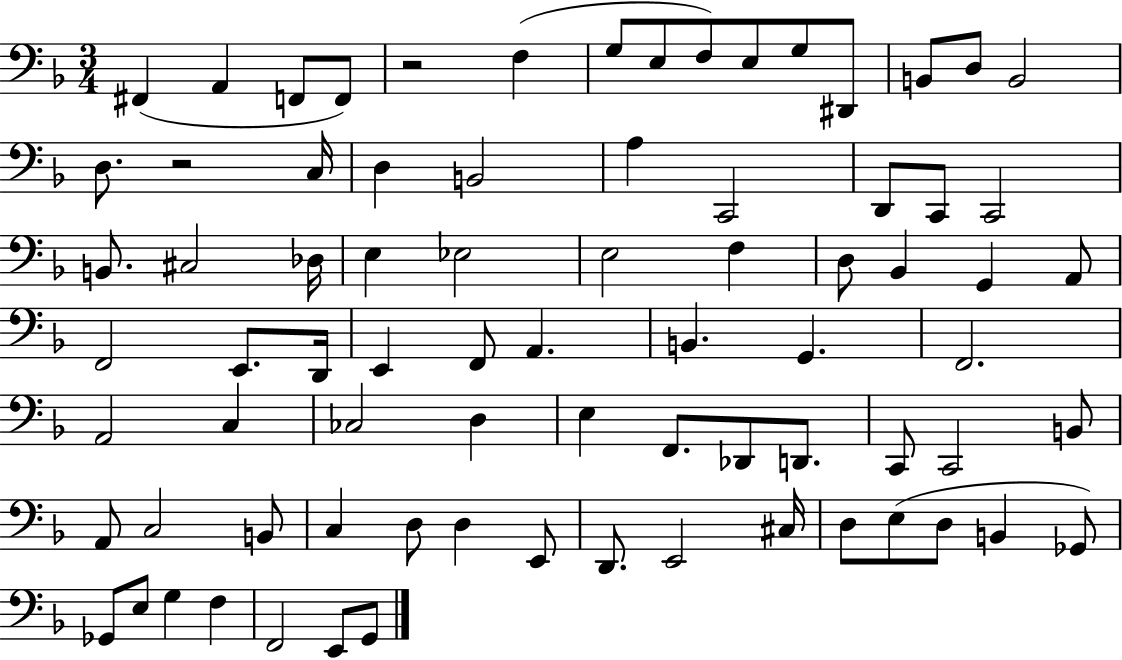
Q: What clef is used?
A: bass